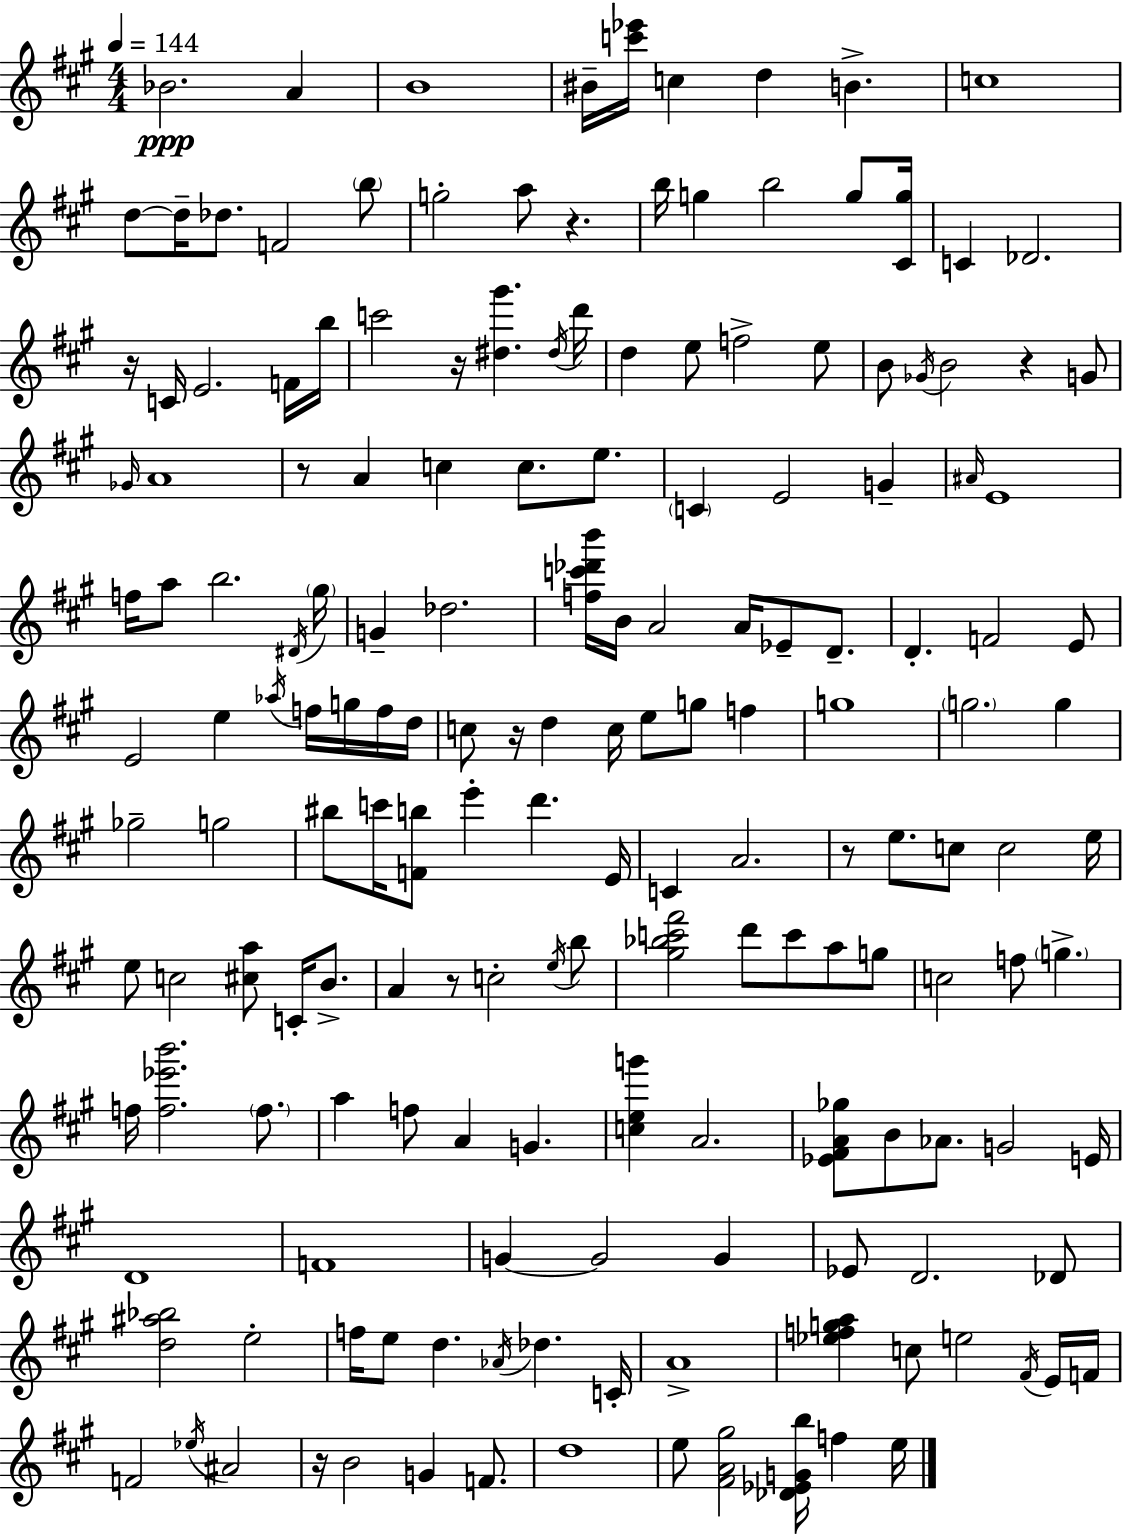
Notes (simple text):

Bb4/h. A4/q B4/w B#4/s [C6,Eb6]/s C5/q D5/q B4/q. C5/w D5/e D5/s Db5/e. F4/h B5/e G5/h A5/e R/q. B5/s G5/q B5/h G5/e [C#4,G5]/s C4/q Db4/h. R/s C4/s E4/h. F4/s B5/s C6/h R/s [D#5,G#6]/q. {D#5/s} D6/s D5/q E5/e F5/h E5/e B4/e {Gb4/s} B4/h R/q G4/e {Gb4/s} A4/w R/e A4/q C5/q C5/e. E5/e. C4/q E4/h G4/q {A#4/s} E4/w F5/s A5/e B5/h. {D#4/s} G#5/s G4/q Db5/h. [F5,C6,Db6,B6]/s B4/s A4/h A4/s Eb4/e D4/e. D4/q. F4/h E4/e E4/h E5/q {Ab5/s} F5/s G5/s F5/s D5/s C5/e R/s D5/q C5/s E5/e G5/e F5/q G5/w G5/h. G5/q Gb5/h G5/h B#5/e C6/s [F4,B5]/e E6/q D6/q. E4/s C4/q A4/h. R/e E5/e. C5/e C5/h E5/s E5/e C5/h [C#5,A5]/e C4/s B4/e. A4/q R/e C5/h {E5/s} B5/e [G#5,Bb5,C6,F#6]/h D6/e C6/e A5/e G5/e C5/h F5/e G5/q. F5/s [F5,Eb6,B6]/h. F5/e. A5/q F5/e A4/q G4/q. [C5,E5,G6]/q A4/h. [Eb4,F#4,A4,Gb5]/e B4/e Ab4/e. G4/h E4/s D4/w F4/w G4/q G4/h G4/q Eb4/e D4/h. Db4/e [D5,A#5,Bb5]/h E5/h F5/s E5/e D5/q. {Ab4/s} Db5/q. C4/s A4/w [Eb5,F5,G5,A5]/q C5/e E5/h {F#4/s} E4/s F4/s F4/h {Eb5/s} A#4/h R/s B4/h G4/q F4/e. D5/w E5/e [F#4,A4,G#5]/h [Db4,Eb4,G4,B5]/s F5/q E5/s